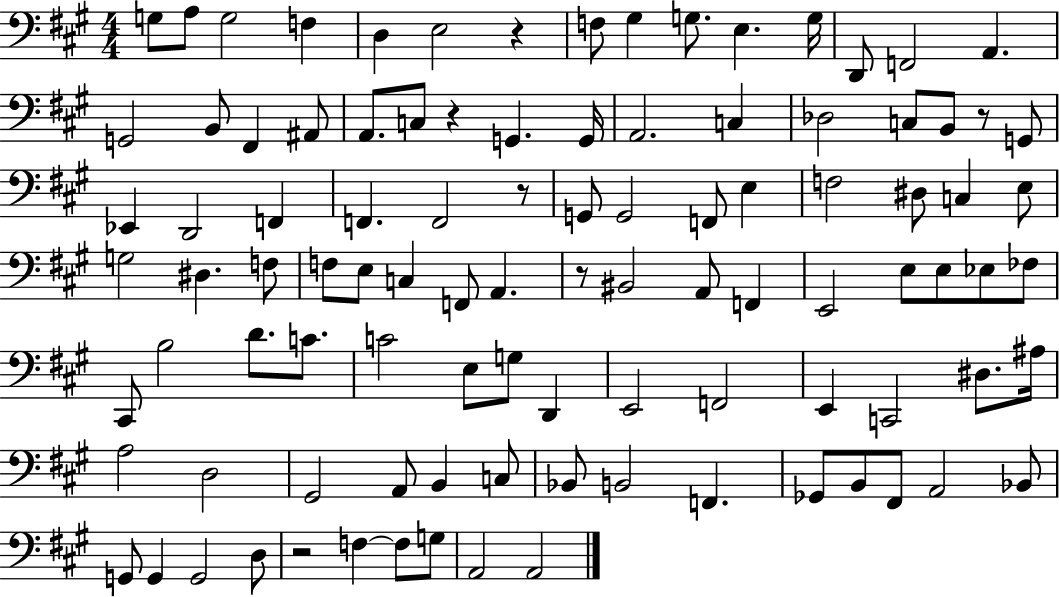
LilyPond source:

{
  \clef bass
  \numericTimeSignature
  \time 4/4
  \key a \major
  g8 a8 g2 f4 | d4 e2 r4 | f8 gis4 g8. e4. g16 | d,8 f,2 a,4. | \break g,2 b,8 fis,4 ais,8 | a,8. c8 r4 g,4. g,16 | a,2. c4 | des2 c8 b,8 r8 g,8 | \break ees,4 d,2 f,4 | f,4. f,2 r8 | g,8 g,2 f,8 e4 | f2 dis8 c4 e8 | \break g2 dis4. f8 | f8 e8 c4 f,8 a,4. | r8 bis,2 a,8 f,4 | e,2 e8 e8 ees8 fes8 | \break cis,8 b2 d'8. c'8. | c'2 e8 g8 d,4 | e,2 f,2 | e,4 c,2 dis8. ais16 | \break a2 d2 | gis,2 a,8 b,4 c8 | bes,8 b,2 f,4. | ges,8 b,8 fis,8 a,2 bes,8 | \break g,8 g,4 g,2 d8 | r2 f4~ f8 g8 | a,2 a,2 | \bar "|."
}